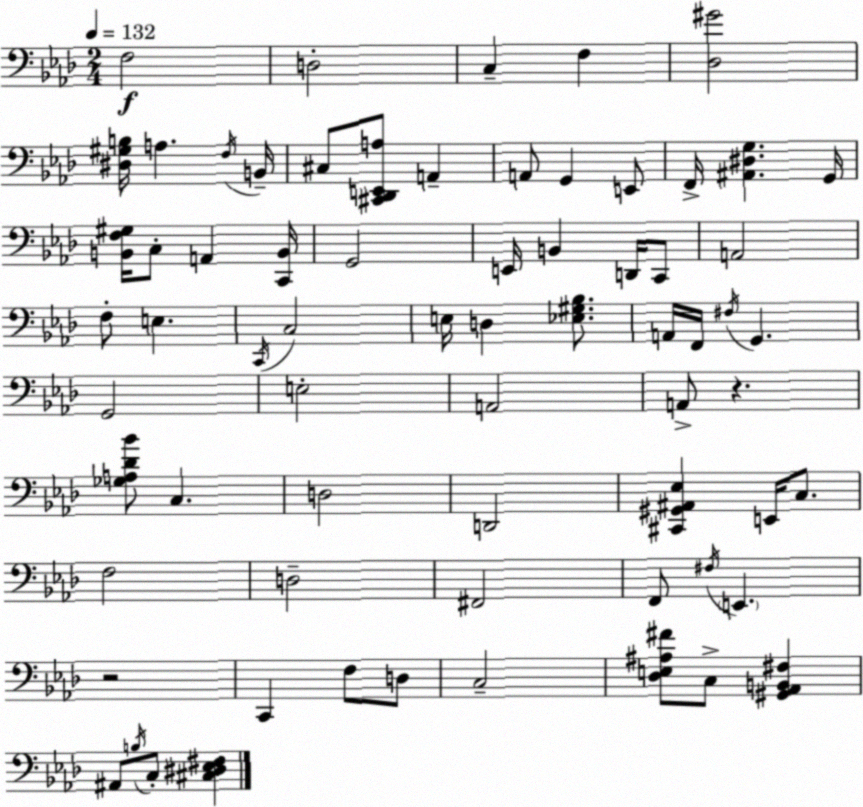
X:1
T:
M:2/4
L:1/8
Q:1/4=132
K:Ab clef=bass
!f!F,4 | .=D,4 | !tenuto!C,2 F,2 | [D,^G]4 |
[^D,^G,=B,]/2 =A,3 {/F,/2} !tenuto!=B,,/2 | ^C, [^C,,D,,=E,,=A,] !tenuto!=A,,2 | =A,, G,,2 =E,, | !accent!F,,/2 [^A,,^D,G,]3 G,,/2 |
[=B,,F,^G,]/2 .C, =A,,2 [C,,=B,,]/2 | G,,4 | =E,,/2 =B,,2 =D,,/2 C,, | =A,,4 |
.F, =E,3 | {/C,,/2} C,4 | =E,/2 =D,2 [_E,^G,B,]3/2 | =A,,/2 F,,/2 {/^F,/2} G,,3 |
G,,4 | .=E,4 | =A,,4 | !accent!=A,, z3 |
[_G,=A,DB] C,3 | =D,4 | =D,,4 | [^C,,^G,,^A,,E,]2 =E,,/2 =C,3/2 |
F,4 | !tenuto!=D,4 | ^F,,4 | F,, {/^F,/2} =E,,3 |
z4 | C,,2 F, =D, | !tenuto!C,4 | [D,=E,^A,^F] !accent!C, [^G,,_A,,=B,,^F,]2 |
^A,, {/=B,/2} .C, [^C,^D,E,^F,]2 |]